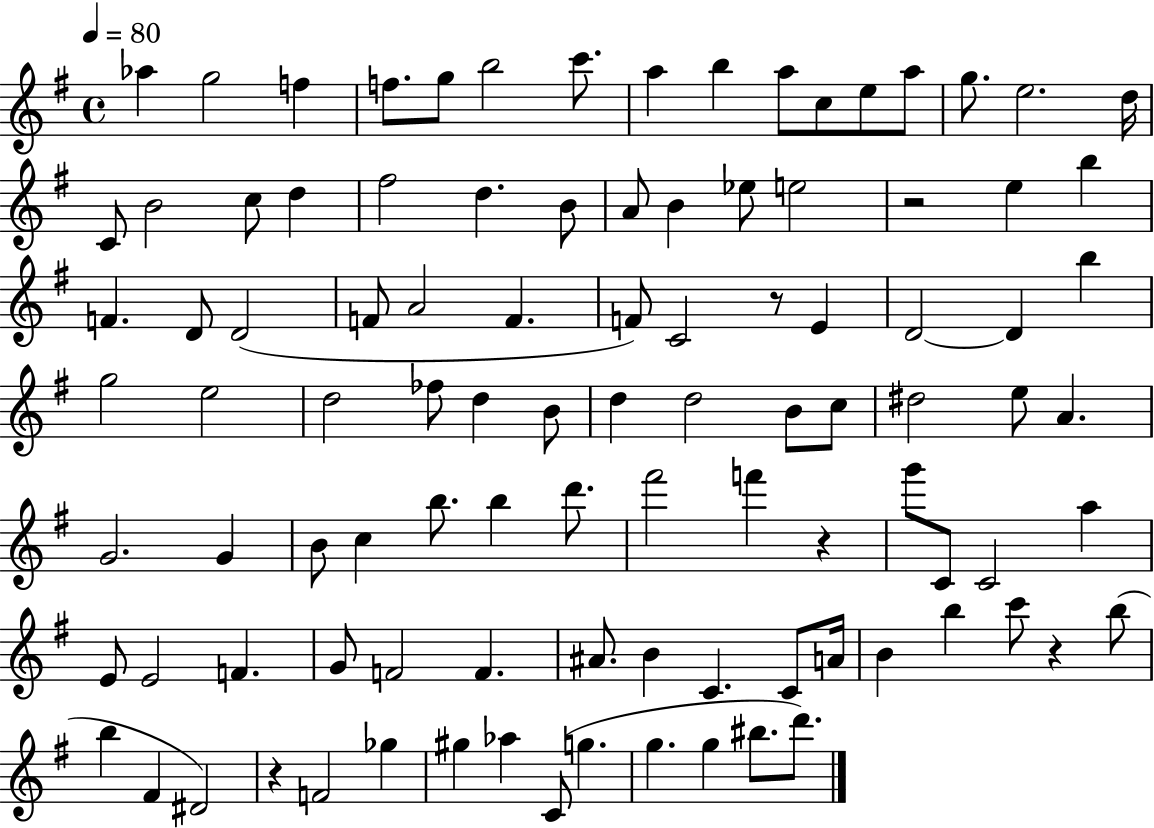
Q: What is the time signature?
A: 4/4